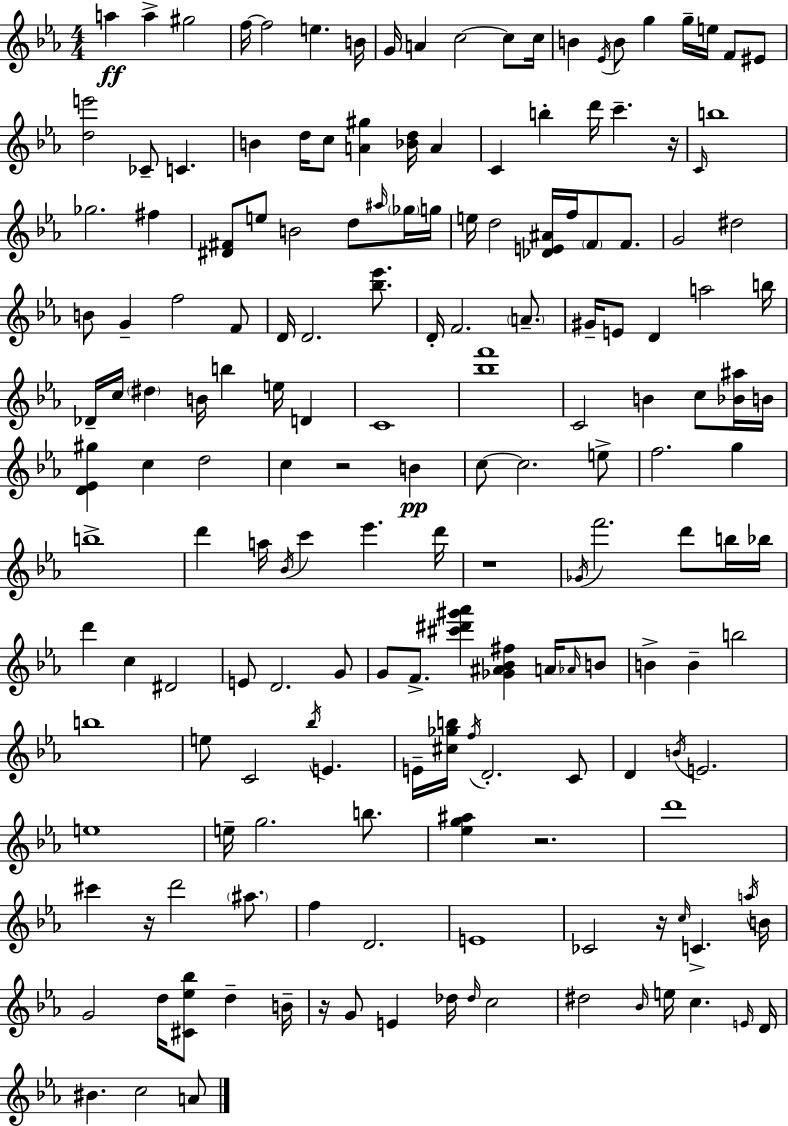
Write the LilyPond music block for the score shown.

{
  \clef treble
  \numericTimeSignature
  \time 4/4
  \key c \minor
  a''4\ff a''4-> gis''2 | f''16~ f''2 e''4. b'16 | g'16 a'4 c''2~ c''8 c''16 | b'4 \acciaccatura { ees'16 } b'8 g''4 g''16-- e''16 f'8 eis'8 | \break <d'' e'''>2 ces'8-- c'4. | b'4 d''16 c''8 <a' gis''>4 <bes' d''>16 a'4 | c'4 b''4-. d'''16 c'''4.-- r16 | \grace { c'16 } b''1 | \break ges''2. fis''4 | <dis' fis'>8 e''8 b'2 d''8 \grace { ais''16 } \parenthesize ges''16 g''16 | e''16 d''2 <des' e' ais'>16 f''16 \parenthesize f'8 f'8. | g'2 dis''2 | \break b'8 g'4-- f''2 f'8 | d'16 d'2. <bes'' ees'''>8. | d'16-. f'2. \parenthesize a'8.-- | gis'16-- e'8 d'4 a''2 b''16 | \break des'16-- c''16 \parenthesize dis''4 b'16 b''4 e''16 d'4 | c'1 | <bes'' f'''>1 | c'2 b'4 c''8 <bes' ais''>16 b'16 | \break <d' ees' gis''>4 c''4 d''2 | c''4 r2 b'4\pp | c''8~ c''2. e''8-> | f''2. g''4 | \break b''1-> | d'''4 a''16 \acciaccatura { bes'16 } c'''4 ees'''4. d'''16 | r1 | \acciaccatura { ges'16 } f'''2. d'''8 b''16 bes''16 | \break d'''4 c''4 dis'2 | e'8 d'2. g'8 | g'8 f'8.-> <cis''' dis''' gis''' aes'''>4 <ges' ais' bes' fis''>4 a'16 \grace { aes'16 } b'8 | b'4-> b'4-- b''2 | \break b''1 | e''8 c'2 \acciaccatura { bes''16 } e'4. | e'16-- <cis'' ges'' b''>16 \acciaccatura { f''16 } d'2.-. c'8 | d'4 \acciaccatura { b'16 } e'2. | \break e''1 | e''16-- g''2. b''8. | <ees'' g'' ais''>4 r2. | d'''1 | \break cis'''4 r16 d'''2 \parenthesize ais''8. | f''4 d'2. | e'1 | ces'2 r16 \grace { c''16 } c'4.-> \acciaccatura { a''16 } b'16 | \break g'2 d''16 <cis' ees'' bes''>8 d''4-- b'16-- | r16 g'8 e'4 des''16 \grace { des''16 } c''2 | dis''2 \grace { bes'16 } e''16 c''4. \grace { e'16 } d'16 | bis'4. c''2 a'8 | \break \bar "|."
}